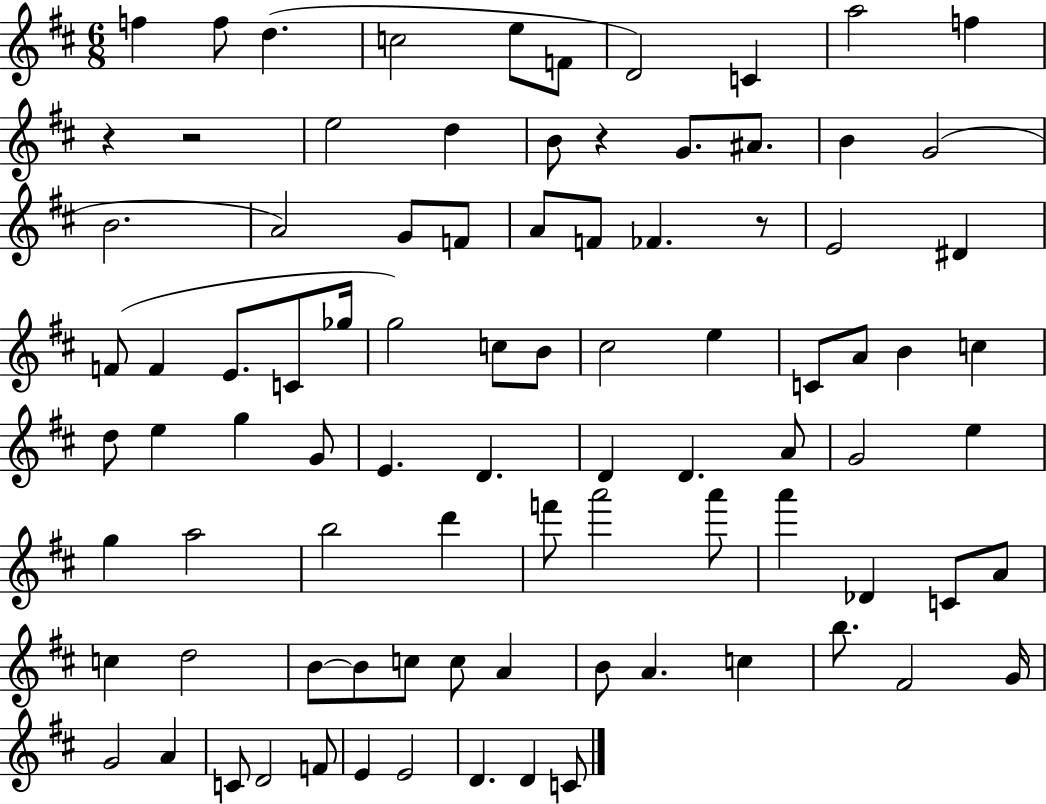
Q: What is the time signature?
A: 6/8